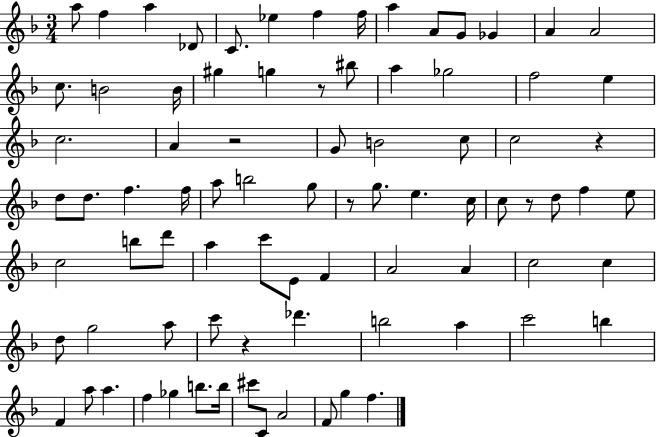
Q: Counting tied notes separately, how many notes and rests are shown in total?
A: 83